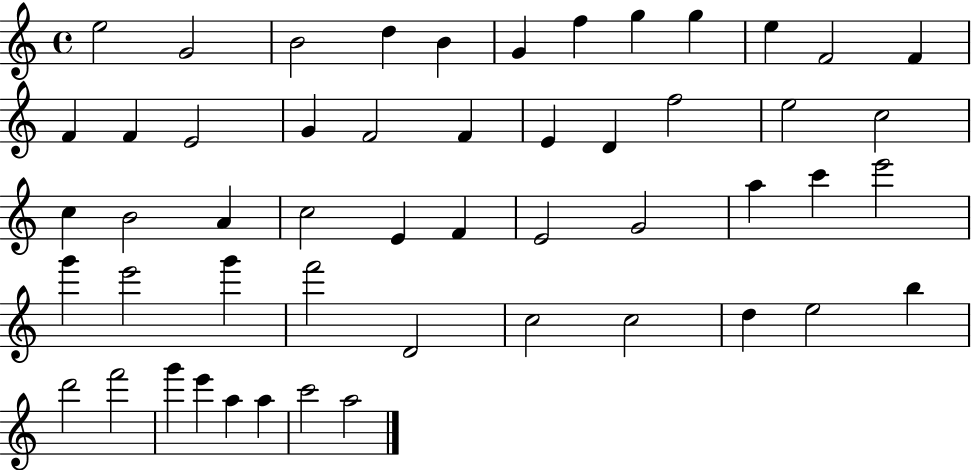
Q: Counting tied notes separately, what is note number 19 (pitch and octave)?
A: E4